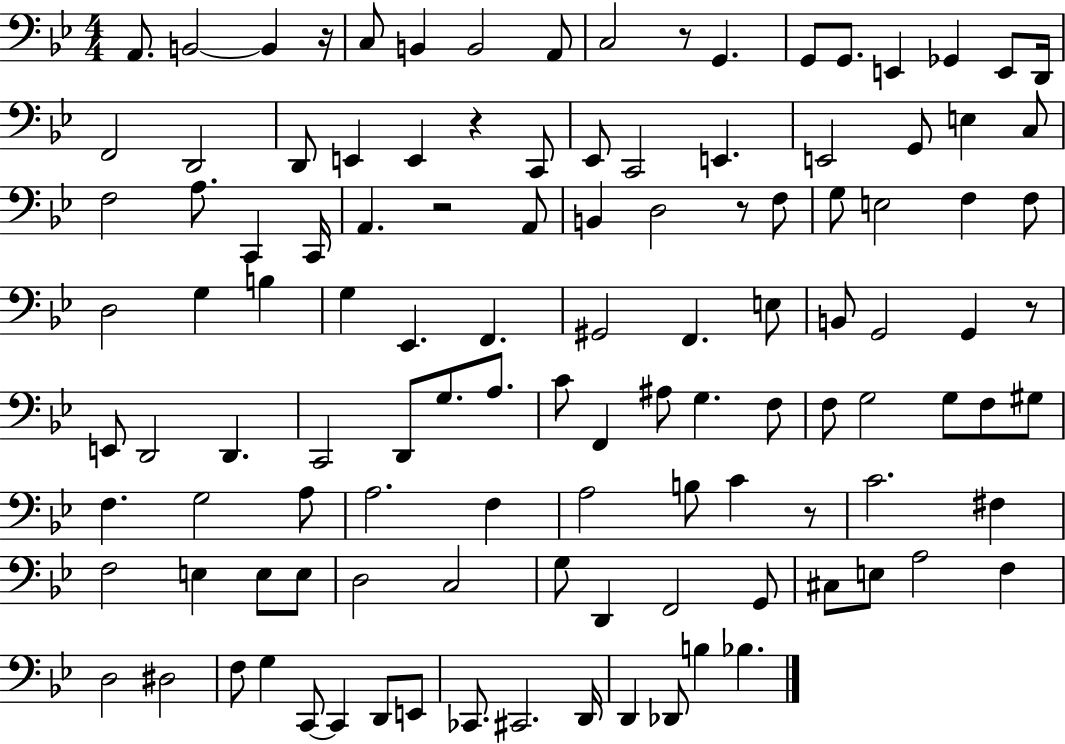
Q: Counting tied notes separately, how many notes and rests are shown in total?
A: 116